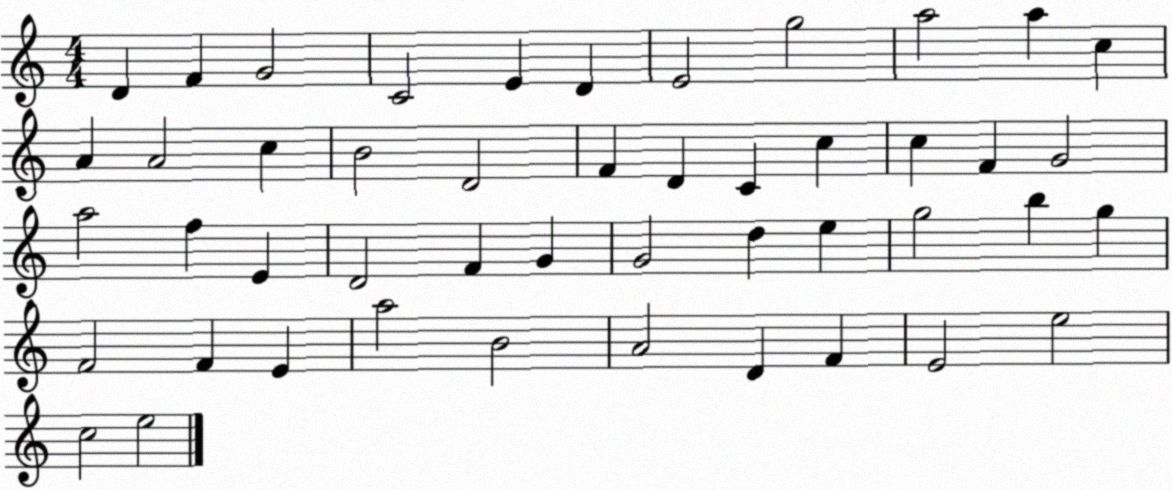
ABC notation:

X:1
T:
M:4/4
L:1/8
K:C
D2 F2 G4 | C4 E2 D2 | E4 g4 | a4 a2 c2 |
A2 A4 c2 | B4 D4 | F2 D2 C2 c2 | c2 F2 G4 |
a4 f2 E2 | D4 F2 G2 | G4 d2 e2 | g4 b2 g2 |
F4 F2 E2 | a4 B4 | A4 D2 F2 | E4 e4 |
c4 e4 |]